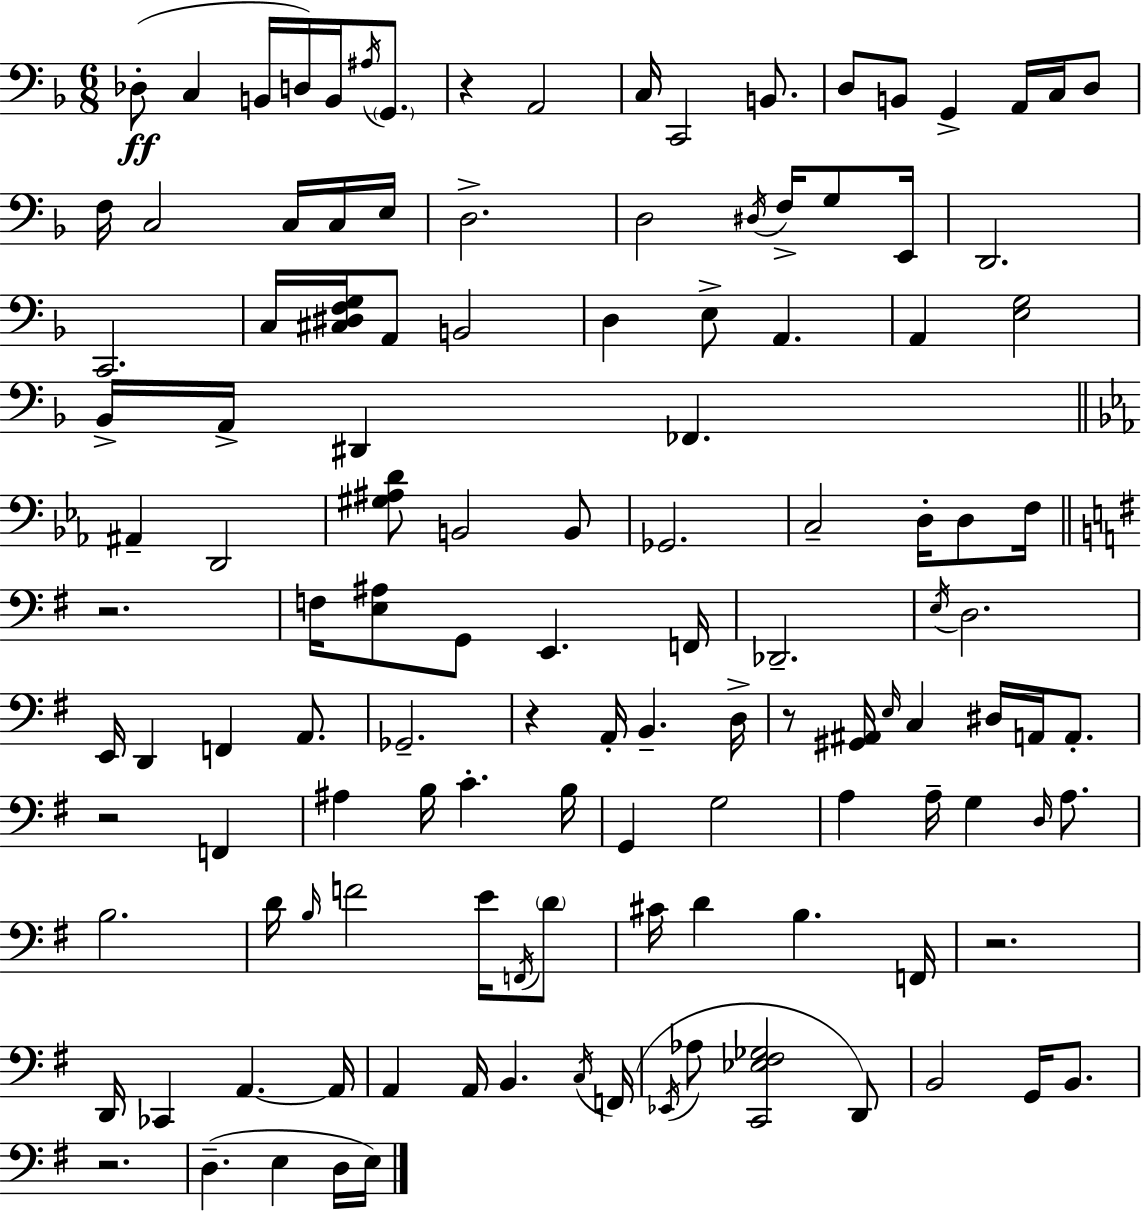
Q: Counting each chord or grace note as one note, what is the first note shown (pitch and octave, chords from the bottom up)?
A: Db3